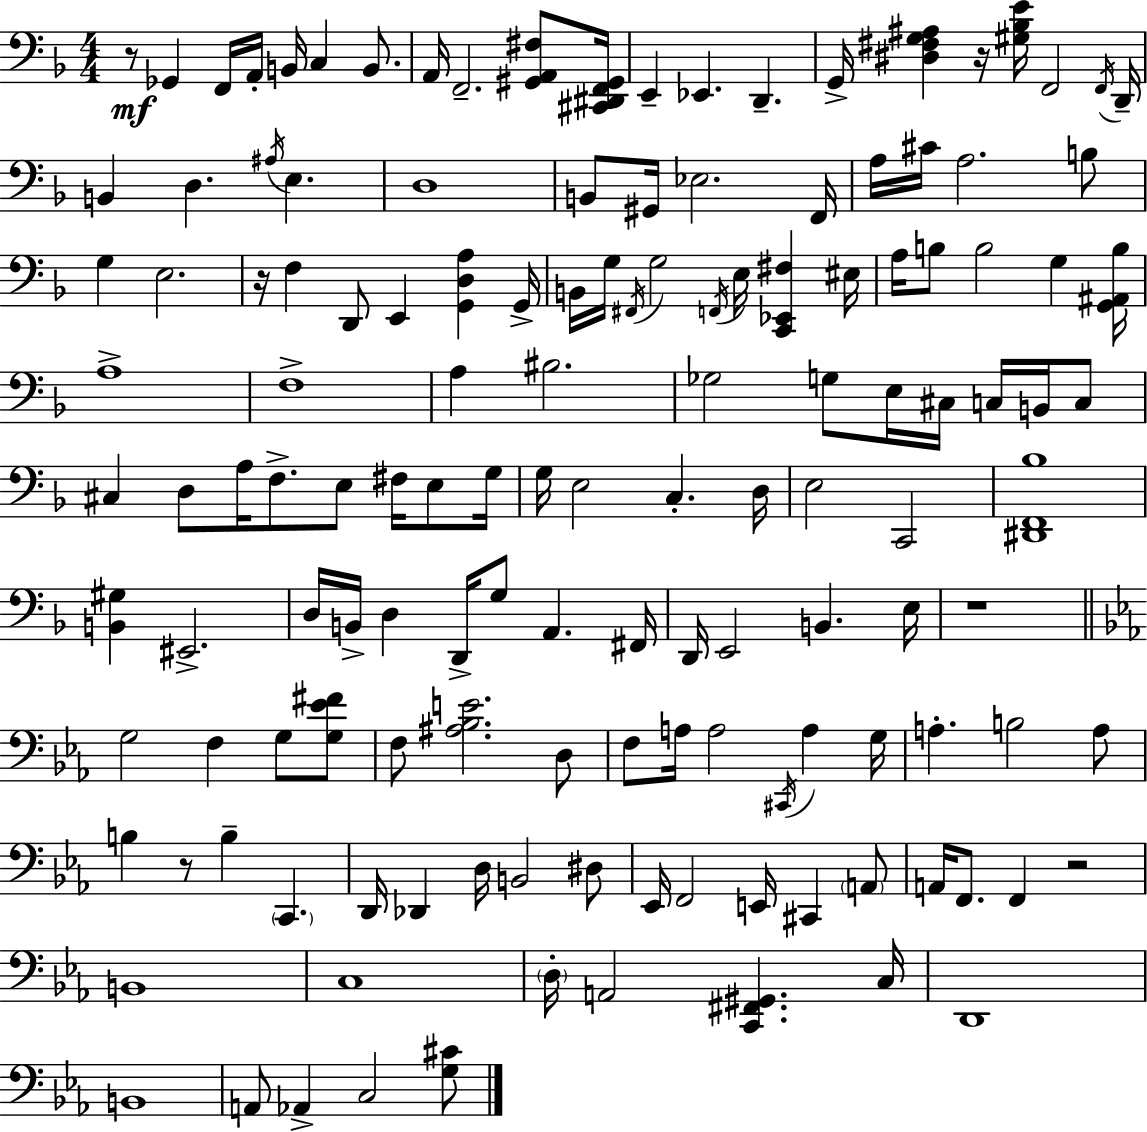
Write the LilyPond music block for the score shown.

{
  \clef bass
  \numericTimeSignature
  \time 4/4
  \key d \minor
  r8\mf ges,4 f,16 a,16-. b,16 c4 b,8. | a,16 f,2.-- <gis, a, fis>8 <cis, dis, f, gis,>16 | e,4-- ees,4. d,4.-- | g,16-> <dis fis g ais>4 r16 <gis bes e'>16 f,2 \acciaccatura { f,16 } d,16-- | \break b,4 d4. \acciaccatura { ais16 } e4. | d1 | b,8 gis,16 ees2. f,16 | a16 cis'16 a2. b8 | \break g4 e2. | r16 f4 d,8 e,4 <g, d a>4 g,16-> | b,16 g16 \acciaccatura { fis,16 } g2 \acciaccatura { f,16 } e16 <c, ees, fis>4 eis16 | a16 b8 b2 g4 <g, ais, b>16 | \break a1-> | f1-> | a4 bis2. | ges2 g8 e16 cis16 c16 b,16 c8 | \break cis4 d8 a16 f8.-> e8 fis16 e8 g16 | g16 e2 c4.-. d16 | e2 c,2 | <dis, f, bes>1 | \break <b, gis>4 eis,2.-> | d16 b,16-> d4 d,16-> g8 a,4. fis,16 | d,16 e,2 b,4. e16 | r1 | \break \bar "||" \break \key ees \major g2 f4 g8 <g ees' fis'>8 | f8 <ais bes e'>2. d8 | f8 a16 a2 \acciaccatura { cis,16 } a4 g16 | a4.-. b2 a8 | \break b4 r8 b4-- \parenthesize c,4. | d,16 des,4 d16 b,2 dis8 | ees,16 f,2 e,16 cis,4 \parenthesize a,8 | a,16 f,8. f,4 r2 | \break b,1 | c1 | \parenthesize d16-. a,2 <c, fis, gis,>4. c16 | d,1 | \break b,1 | a,8 aes,4-> c2 <g cis'>8 | \bar "|."
}